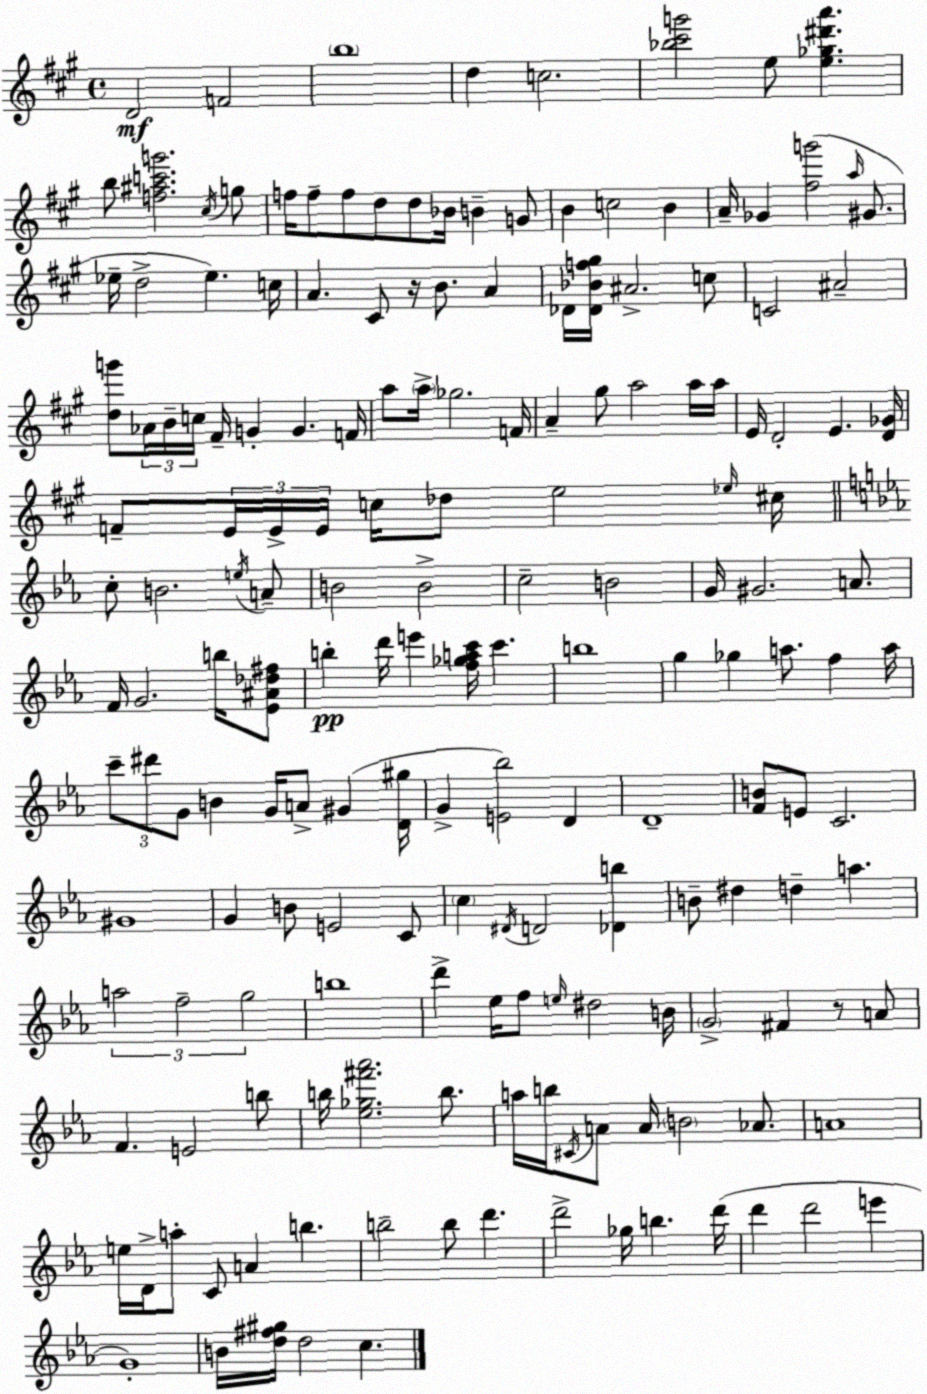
X:1
T:
M:C
L:1/8
K:A
!mf!D4 =F4 | b8 | d2 =c6 | [_bc'=g']4 e [e_g^d'a']3 |
b [=f^a=c'=g']6 {/^c/2} =g | =f/2 !tenuto!=f =f d d _B/2 !tenuto!=B2 =G | B2 =c4 B2 | !tenuto!A/2 _G2 ([f=g']4 {a/2} ^G3/2 |
!tenuto!_e/2 !accent!d4 _e3) =c/2 | A3 C z/2 B3/2 A2 | _D/2 [_D_B=fg]/2 !accent!^A6 =c | =C4 !tenuto!^A4 |
[d=g'] (3_A/2 !tenuto!B/2 =c/2 !tenuto!F/2 .=G2 =G3 =F/2 | a !accent!a/2 _g6 =F/2 | !tenuto!A2 g a4 a/2 a/2 | E/2 .D4 E3 [D_G]/2 |
!tenuto!=F (3E/2 !accent!E/2 E/2 =c/2 _d e4 {_e/2} ^c/2 ||
K:Eb
.c =B6 {/=e/2} !tenuto!=A | =B4 !accent!=B4 | !tenuto!c4 =B4 | G/2 ^G6 =A3/2 |
F/2 G6 =b/2 [E^A_d^f] | !pp!.=b2 d'/2 =e'2 [f_g=ac']/2 c'3 | =b8 | g2 _g2 =a3/2 f2 =a/2 |
(3!tenuto!c' ^d' G =B2 G/2 !accent!=A (^G2 [=D^g]/2 | !accent!G2 [=Eb]4) D2 | !tenuto!D8 | [F=B] =E C6 |
^G8 | G2 =B =E4 C | c2 {/^D/2} =D4 [_D=b]2 | !tenuto!=B ^d2 !tenuto!=d2 =a3 |
(3=a4 !tenuto!f4 g4 | =b8 | !accent!d'2 e/2 f {=e/2} ^d4 =B/2 | !accent!G4 ^F2 z =A |
F3 =E4 =b | =b/2 [e_g^f'a']6 =b3/2 | =a/2 =b/2 {/^C/2} =A =A/2 =B4 _A3/2 | =A8 |
=e/2 !accent!D/2 .=a C =A2 =b3 | !tenuto!=b4 =b d'3 | !accent!d'4 _g/2 =b3 (d'/2 | d'2 d'4 =e'2 |
.G8) | =B/2 [d^f^g]/2 d4 c3 |]